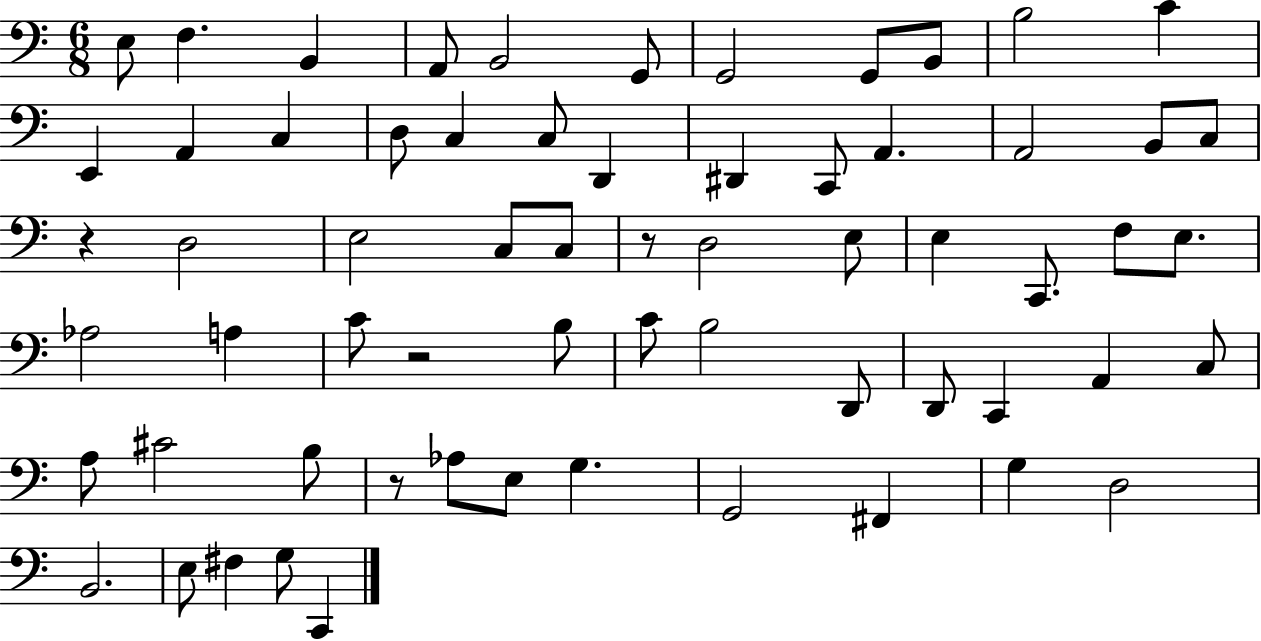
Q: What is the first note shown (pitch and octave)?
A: E3